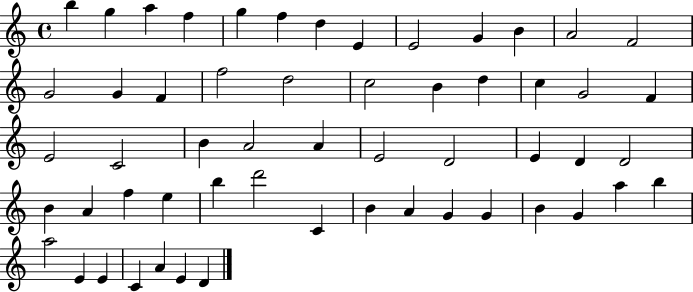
X:1
T:
M:C
L:1/8
K:C
b2 g2 a2 f2 | g2 f2 d2 E2 | E4 G2 B2 | A4 F4 |
G4 G2 F2 | f4 d4 | c4 B2 d2 | c2 G4 F2 |
E4 C4 | B2 A4 A2 | E4 D4 | E2 D2 D4 |
B2 A2 f2 e2 | b2 d'4 C2 | B2 A2 G2 G2 | B2 G2 a2 b2 |
a4 E2 E2 | C2 A2 E2 D2 |]